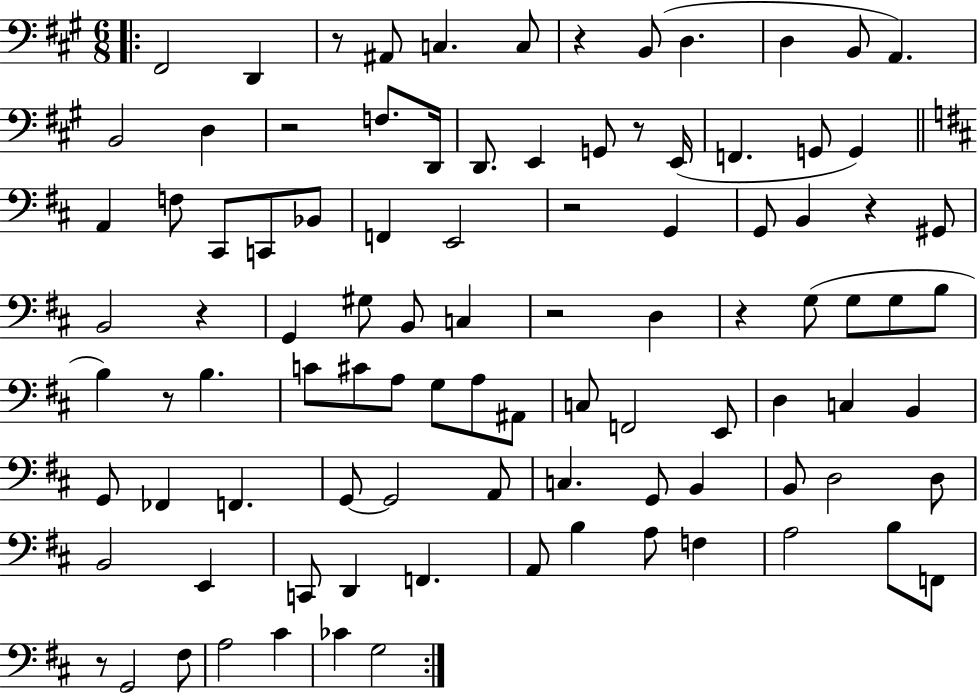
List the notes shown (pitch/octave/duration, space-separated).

F#2/h D2/q R/e A#2/e C3/q. C3/e R/q B2/e D3/q. D3/q B2/e A2/q. B2/h D3/q R/h F3/e. D2/s D2/e. E2/q G2/e R/e E2/s F2/q. G2/e G2/q A2/q F3/e C#2/e C2/e Bb2/e F2/q E2/h R/h G2/q G2/e B2/q R/q G#2/e B2/h R/q G2/q G#3/e B2/e C3/q R/h D3/q R/q G3/e G3/e G3/e B3/e B3/q R/e B3/q. C4/e C#4/e A3/e G3/e A3/e A#2/e C3/e F2/h E2/e D3/q C3/q B2/q G2/e Fb2/q F2/q. G2/e G2/h A2/e C3/q. G2/e B2/q B2/e D3/h D3/e B2/h E2/q C2/e D2/q F2/q. A2/e B3/q A3/e F3/q A3/h B3/e F2/e R/e G2/h F#3/e A3/h C#4/q Cb4/q G3/h